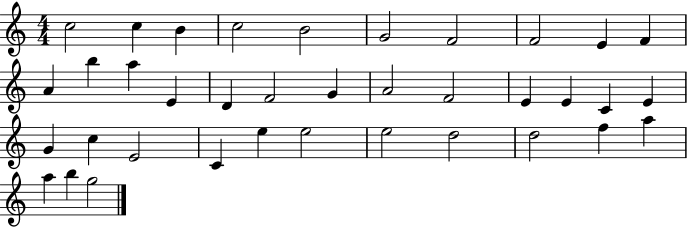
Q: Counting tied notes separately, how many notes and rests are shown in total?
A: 37